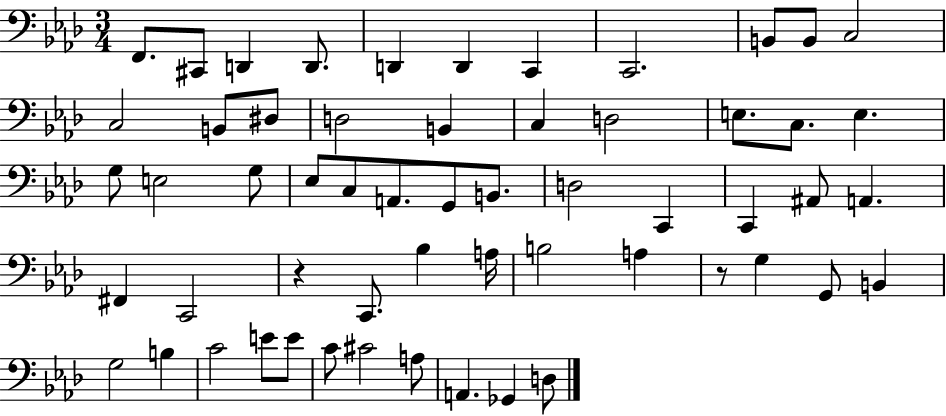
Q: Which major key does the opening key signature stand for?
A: Ab major